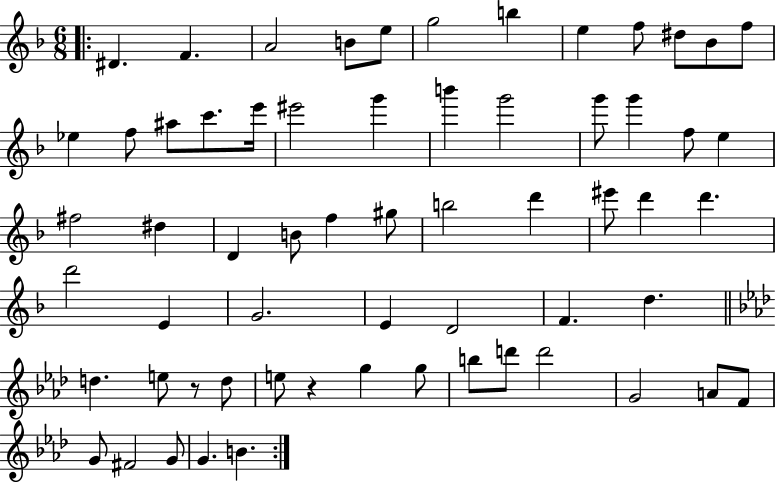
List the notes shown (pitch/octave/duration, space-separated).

D#4/q. F4/q. A4/h B4/e E5/e G5/h B5/q E5/q F5/e D#5/e Bb4/e F5/e Eb5/q F5/e A#5/e C6/e. E6/s E#6/h G6/q B6/q G6/h G6/e G6/q F5/e E5/q F#5/h D#5/q D4/q B4/e F5/q G#5/e B5/h D6/q E#6/e D6/q D6/q. D6/h E4/q G4/h. E4/q D4/h F4/q. D5/q. D5/q. E5/e R/e D5/e E5/e R/q G5/q G5/e B5/e D6/e D6/h G4/h A4/e F4/e G4/e F#4/h G4/e G4/q. B4/q.